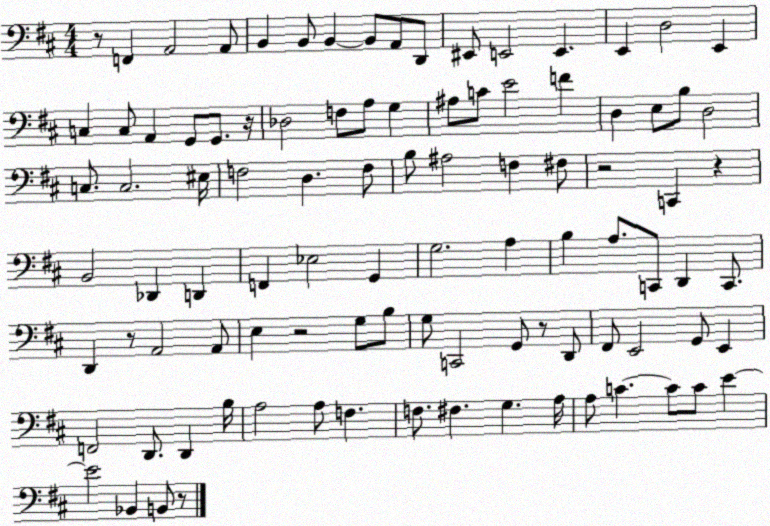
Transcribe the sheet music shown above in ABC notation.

X:1
T:
M:4/4
L:1/8
K:D clef=bass
z =F,,2 A,,4 A,, | B,,2 B,, B,,2- B,, A,, D,, | ^E,, =E,,4 =E,,3 | E,,2 D,4 E,,2 |
=C,2 =C, A,,2 G,, G,,3/2 z/2 | _D,4 =F, A, G,2 | ^A, =C E4 =F2 | D,2 E, B, D,4 |
=C,3/2 =C,6 ^E,/2 | =F,4 D,3 =F, | B, ^A,4 =F,2 ^F, | z4 =C,,2 z2 |
B,,4 _D,,2 =D,,2 | =F,,2 _E,4 G,,2 | G,6 A,2 | B,2 A,3/2 =C,, D,,2 =C,,3/2 |
D,,2 z A,,4 A,, | E,2 z4 G, B, | G, =C,,4 G,, z D,, | F,, E,,4 G,, E,,2 |
=F,,4 D,,3/2 D,,2 B,/2 | A,4 A, =F,3 | =F,3/2 ^F,3 G,3 A,/2 | A, =C3- =C =C E2- |
E4 _B,,2 =B,, z |]